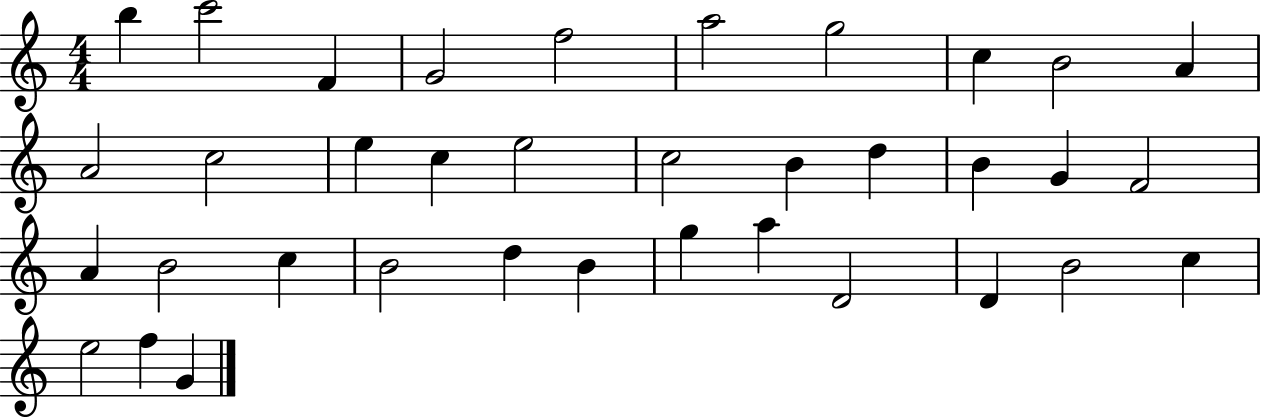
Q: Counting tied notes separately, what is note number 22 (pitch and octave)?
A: A4